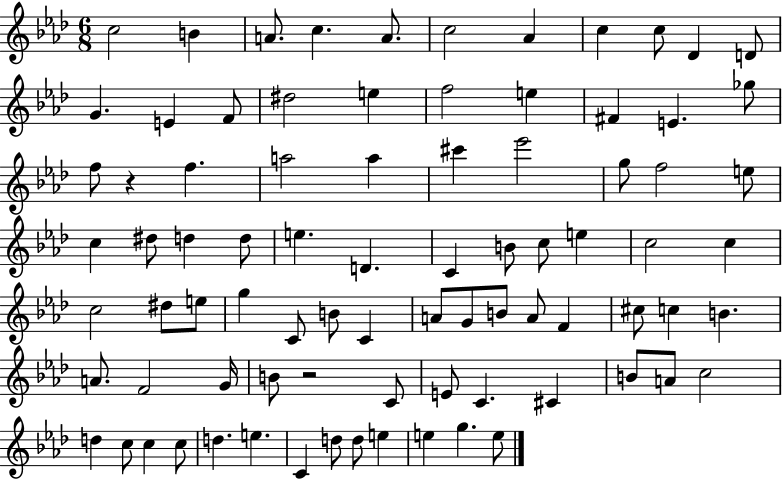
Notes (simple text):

C5/h B4/q A4/e. C5/q. A4/e. C5/h Ab4/q C5/q C5/e Db4/q D4/e G4/q. E4/q F4/e D#5/h E5/q F5/h E5/q F#4/q E4/q. Gb5/e F5/e R/q F5/q. A5/h A5/q C#6/q Eb6/h G5/e F5/h E5/e C5/q D#5/e D5/q D5/e E5/q. D4/q. C4/q B4/e C5/e E5/q C5/h C5/q C5/h D#5/e E5/e G5/q C4/e B4/e C4/q A4/e G4/e B4/e A4/e F4/q C#5/e C5/q B4/q. A4/e. F4/h G4/s B4/e R/h C4/e E4/e C4/q. C#4/q B4/e A4/e C5/h D5/q C5/e C5/q C5/e D5/q. E5/q. C4/q D5/e D5/e E5/q E5/q G5/q. E5/e